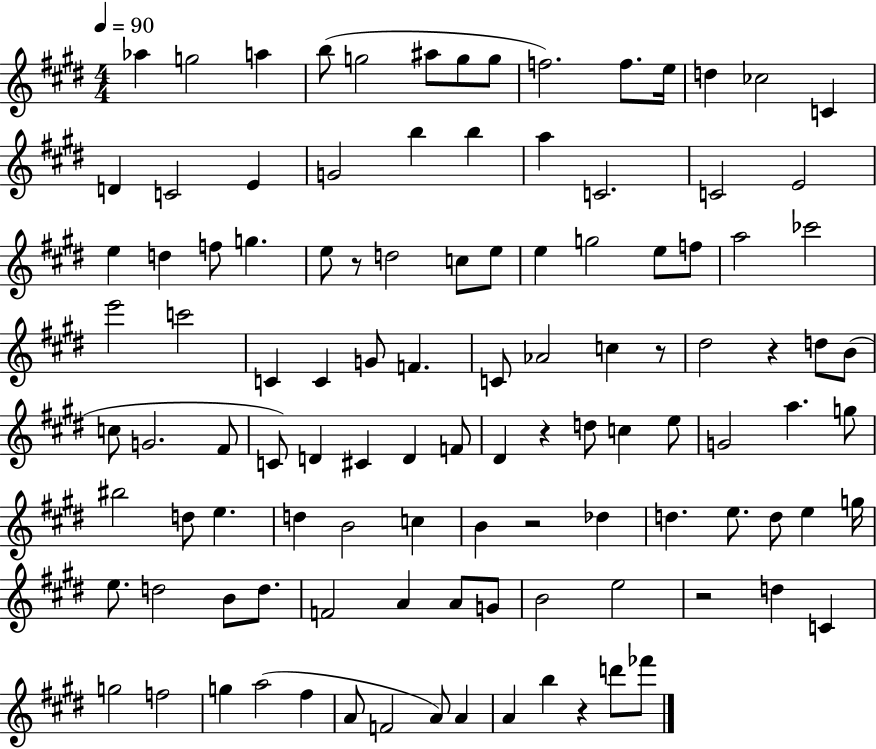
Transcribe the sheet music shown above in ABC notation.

X:1
T:
M:4/4
L:1/8
Q:1/4=90
K:E
_a2 =g4 =a2 | (b =g4 ^a =g =g | =f6) =f3/2 e/2 | =d2 _c4 =C2 |
=D2 =C4 E2 | =G4 b2 b2 | a2 =C6 | =C4 E4 |
e2 =d2 =f =g3 | e z =d4 =c e | e2 =g4 e =f | a4 _c'4 |
e'4 =c'4 | =C2 =C2 =G =F3 | =C _A4 =c2 z | d4 z2 =d (B |
=c =G6 F | =C) =D2 ^C2 =D2 =F | D2 z2 =d =c2 e | =G4 a3 =g |
^b4 =d e3 | =d2 B4 =c2 | B2 z4 _d2 | =d3 e3/2 =d e2 =g/2 |
e3/2 =d4 B =d3/2 | =F4 A2 A =G | B4 e4 | z4 =d2 =C2 |
=g4 =f4 | =g2 (a4 f2 | A =F4 A) A2 | A2 b2 z2 =d' _f' |]